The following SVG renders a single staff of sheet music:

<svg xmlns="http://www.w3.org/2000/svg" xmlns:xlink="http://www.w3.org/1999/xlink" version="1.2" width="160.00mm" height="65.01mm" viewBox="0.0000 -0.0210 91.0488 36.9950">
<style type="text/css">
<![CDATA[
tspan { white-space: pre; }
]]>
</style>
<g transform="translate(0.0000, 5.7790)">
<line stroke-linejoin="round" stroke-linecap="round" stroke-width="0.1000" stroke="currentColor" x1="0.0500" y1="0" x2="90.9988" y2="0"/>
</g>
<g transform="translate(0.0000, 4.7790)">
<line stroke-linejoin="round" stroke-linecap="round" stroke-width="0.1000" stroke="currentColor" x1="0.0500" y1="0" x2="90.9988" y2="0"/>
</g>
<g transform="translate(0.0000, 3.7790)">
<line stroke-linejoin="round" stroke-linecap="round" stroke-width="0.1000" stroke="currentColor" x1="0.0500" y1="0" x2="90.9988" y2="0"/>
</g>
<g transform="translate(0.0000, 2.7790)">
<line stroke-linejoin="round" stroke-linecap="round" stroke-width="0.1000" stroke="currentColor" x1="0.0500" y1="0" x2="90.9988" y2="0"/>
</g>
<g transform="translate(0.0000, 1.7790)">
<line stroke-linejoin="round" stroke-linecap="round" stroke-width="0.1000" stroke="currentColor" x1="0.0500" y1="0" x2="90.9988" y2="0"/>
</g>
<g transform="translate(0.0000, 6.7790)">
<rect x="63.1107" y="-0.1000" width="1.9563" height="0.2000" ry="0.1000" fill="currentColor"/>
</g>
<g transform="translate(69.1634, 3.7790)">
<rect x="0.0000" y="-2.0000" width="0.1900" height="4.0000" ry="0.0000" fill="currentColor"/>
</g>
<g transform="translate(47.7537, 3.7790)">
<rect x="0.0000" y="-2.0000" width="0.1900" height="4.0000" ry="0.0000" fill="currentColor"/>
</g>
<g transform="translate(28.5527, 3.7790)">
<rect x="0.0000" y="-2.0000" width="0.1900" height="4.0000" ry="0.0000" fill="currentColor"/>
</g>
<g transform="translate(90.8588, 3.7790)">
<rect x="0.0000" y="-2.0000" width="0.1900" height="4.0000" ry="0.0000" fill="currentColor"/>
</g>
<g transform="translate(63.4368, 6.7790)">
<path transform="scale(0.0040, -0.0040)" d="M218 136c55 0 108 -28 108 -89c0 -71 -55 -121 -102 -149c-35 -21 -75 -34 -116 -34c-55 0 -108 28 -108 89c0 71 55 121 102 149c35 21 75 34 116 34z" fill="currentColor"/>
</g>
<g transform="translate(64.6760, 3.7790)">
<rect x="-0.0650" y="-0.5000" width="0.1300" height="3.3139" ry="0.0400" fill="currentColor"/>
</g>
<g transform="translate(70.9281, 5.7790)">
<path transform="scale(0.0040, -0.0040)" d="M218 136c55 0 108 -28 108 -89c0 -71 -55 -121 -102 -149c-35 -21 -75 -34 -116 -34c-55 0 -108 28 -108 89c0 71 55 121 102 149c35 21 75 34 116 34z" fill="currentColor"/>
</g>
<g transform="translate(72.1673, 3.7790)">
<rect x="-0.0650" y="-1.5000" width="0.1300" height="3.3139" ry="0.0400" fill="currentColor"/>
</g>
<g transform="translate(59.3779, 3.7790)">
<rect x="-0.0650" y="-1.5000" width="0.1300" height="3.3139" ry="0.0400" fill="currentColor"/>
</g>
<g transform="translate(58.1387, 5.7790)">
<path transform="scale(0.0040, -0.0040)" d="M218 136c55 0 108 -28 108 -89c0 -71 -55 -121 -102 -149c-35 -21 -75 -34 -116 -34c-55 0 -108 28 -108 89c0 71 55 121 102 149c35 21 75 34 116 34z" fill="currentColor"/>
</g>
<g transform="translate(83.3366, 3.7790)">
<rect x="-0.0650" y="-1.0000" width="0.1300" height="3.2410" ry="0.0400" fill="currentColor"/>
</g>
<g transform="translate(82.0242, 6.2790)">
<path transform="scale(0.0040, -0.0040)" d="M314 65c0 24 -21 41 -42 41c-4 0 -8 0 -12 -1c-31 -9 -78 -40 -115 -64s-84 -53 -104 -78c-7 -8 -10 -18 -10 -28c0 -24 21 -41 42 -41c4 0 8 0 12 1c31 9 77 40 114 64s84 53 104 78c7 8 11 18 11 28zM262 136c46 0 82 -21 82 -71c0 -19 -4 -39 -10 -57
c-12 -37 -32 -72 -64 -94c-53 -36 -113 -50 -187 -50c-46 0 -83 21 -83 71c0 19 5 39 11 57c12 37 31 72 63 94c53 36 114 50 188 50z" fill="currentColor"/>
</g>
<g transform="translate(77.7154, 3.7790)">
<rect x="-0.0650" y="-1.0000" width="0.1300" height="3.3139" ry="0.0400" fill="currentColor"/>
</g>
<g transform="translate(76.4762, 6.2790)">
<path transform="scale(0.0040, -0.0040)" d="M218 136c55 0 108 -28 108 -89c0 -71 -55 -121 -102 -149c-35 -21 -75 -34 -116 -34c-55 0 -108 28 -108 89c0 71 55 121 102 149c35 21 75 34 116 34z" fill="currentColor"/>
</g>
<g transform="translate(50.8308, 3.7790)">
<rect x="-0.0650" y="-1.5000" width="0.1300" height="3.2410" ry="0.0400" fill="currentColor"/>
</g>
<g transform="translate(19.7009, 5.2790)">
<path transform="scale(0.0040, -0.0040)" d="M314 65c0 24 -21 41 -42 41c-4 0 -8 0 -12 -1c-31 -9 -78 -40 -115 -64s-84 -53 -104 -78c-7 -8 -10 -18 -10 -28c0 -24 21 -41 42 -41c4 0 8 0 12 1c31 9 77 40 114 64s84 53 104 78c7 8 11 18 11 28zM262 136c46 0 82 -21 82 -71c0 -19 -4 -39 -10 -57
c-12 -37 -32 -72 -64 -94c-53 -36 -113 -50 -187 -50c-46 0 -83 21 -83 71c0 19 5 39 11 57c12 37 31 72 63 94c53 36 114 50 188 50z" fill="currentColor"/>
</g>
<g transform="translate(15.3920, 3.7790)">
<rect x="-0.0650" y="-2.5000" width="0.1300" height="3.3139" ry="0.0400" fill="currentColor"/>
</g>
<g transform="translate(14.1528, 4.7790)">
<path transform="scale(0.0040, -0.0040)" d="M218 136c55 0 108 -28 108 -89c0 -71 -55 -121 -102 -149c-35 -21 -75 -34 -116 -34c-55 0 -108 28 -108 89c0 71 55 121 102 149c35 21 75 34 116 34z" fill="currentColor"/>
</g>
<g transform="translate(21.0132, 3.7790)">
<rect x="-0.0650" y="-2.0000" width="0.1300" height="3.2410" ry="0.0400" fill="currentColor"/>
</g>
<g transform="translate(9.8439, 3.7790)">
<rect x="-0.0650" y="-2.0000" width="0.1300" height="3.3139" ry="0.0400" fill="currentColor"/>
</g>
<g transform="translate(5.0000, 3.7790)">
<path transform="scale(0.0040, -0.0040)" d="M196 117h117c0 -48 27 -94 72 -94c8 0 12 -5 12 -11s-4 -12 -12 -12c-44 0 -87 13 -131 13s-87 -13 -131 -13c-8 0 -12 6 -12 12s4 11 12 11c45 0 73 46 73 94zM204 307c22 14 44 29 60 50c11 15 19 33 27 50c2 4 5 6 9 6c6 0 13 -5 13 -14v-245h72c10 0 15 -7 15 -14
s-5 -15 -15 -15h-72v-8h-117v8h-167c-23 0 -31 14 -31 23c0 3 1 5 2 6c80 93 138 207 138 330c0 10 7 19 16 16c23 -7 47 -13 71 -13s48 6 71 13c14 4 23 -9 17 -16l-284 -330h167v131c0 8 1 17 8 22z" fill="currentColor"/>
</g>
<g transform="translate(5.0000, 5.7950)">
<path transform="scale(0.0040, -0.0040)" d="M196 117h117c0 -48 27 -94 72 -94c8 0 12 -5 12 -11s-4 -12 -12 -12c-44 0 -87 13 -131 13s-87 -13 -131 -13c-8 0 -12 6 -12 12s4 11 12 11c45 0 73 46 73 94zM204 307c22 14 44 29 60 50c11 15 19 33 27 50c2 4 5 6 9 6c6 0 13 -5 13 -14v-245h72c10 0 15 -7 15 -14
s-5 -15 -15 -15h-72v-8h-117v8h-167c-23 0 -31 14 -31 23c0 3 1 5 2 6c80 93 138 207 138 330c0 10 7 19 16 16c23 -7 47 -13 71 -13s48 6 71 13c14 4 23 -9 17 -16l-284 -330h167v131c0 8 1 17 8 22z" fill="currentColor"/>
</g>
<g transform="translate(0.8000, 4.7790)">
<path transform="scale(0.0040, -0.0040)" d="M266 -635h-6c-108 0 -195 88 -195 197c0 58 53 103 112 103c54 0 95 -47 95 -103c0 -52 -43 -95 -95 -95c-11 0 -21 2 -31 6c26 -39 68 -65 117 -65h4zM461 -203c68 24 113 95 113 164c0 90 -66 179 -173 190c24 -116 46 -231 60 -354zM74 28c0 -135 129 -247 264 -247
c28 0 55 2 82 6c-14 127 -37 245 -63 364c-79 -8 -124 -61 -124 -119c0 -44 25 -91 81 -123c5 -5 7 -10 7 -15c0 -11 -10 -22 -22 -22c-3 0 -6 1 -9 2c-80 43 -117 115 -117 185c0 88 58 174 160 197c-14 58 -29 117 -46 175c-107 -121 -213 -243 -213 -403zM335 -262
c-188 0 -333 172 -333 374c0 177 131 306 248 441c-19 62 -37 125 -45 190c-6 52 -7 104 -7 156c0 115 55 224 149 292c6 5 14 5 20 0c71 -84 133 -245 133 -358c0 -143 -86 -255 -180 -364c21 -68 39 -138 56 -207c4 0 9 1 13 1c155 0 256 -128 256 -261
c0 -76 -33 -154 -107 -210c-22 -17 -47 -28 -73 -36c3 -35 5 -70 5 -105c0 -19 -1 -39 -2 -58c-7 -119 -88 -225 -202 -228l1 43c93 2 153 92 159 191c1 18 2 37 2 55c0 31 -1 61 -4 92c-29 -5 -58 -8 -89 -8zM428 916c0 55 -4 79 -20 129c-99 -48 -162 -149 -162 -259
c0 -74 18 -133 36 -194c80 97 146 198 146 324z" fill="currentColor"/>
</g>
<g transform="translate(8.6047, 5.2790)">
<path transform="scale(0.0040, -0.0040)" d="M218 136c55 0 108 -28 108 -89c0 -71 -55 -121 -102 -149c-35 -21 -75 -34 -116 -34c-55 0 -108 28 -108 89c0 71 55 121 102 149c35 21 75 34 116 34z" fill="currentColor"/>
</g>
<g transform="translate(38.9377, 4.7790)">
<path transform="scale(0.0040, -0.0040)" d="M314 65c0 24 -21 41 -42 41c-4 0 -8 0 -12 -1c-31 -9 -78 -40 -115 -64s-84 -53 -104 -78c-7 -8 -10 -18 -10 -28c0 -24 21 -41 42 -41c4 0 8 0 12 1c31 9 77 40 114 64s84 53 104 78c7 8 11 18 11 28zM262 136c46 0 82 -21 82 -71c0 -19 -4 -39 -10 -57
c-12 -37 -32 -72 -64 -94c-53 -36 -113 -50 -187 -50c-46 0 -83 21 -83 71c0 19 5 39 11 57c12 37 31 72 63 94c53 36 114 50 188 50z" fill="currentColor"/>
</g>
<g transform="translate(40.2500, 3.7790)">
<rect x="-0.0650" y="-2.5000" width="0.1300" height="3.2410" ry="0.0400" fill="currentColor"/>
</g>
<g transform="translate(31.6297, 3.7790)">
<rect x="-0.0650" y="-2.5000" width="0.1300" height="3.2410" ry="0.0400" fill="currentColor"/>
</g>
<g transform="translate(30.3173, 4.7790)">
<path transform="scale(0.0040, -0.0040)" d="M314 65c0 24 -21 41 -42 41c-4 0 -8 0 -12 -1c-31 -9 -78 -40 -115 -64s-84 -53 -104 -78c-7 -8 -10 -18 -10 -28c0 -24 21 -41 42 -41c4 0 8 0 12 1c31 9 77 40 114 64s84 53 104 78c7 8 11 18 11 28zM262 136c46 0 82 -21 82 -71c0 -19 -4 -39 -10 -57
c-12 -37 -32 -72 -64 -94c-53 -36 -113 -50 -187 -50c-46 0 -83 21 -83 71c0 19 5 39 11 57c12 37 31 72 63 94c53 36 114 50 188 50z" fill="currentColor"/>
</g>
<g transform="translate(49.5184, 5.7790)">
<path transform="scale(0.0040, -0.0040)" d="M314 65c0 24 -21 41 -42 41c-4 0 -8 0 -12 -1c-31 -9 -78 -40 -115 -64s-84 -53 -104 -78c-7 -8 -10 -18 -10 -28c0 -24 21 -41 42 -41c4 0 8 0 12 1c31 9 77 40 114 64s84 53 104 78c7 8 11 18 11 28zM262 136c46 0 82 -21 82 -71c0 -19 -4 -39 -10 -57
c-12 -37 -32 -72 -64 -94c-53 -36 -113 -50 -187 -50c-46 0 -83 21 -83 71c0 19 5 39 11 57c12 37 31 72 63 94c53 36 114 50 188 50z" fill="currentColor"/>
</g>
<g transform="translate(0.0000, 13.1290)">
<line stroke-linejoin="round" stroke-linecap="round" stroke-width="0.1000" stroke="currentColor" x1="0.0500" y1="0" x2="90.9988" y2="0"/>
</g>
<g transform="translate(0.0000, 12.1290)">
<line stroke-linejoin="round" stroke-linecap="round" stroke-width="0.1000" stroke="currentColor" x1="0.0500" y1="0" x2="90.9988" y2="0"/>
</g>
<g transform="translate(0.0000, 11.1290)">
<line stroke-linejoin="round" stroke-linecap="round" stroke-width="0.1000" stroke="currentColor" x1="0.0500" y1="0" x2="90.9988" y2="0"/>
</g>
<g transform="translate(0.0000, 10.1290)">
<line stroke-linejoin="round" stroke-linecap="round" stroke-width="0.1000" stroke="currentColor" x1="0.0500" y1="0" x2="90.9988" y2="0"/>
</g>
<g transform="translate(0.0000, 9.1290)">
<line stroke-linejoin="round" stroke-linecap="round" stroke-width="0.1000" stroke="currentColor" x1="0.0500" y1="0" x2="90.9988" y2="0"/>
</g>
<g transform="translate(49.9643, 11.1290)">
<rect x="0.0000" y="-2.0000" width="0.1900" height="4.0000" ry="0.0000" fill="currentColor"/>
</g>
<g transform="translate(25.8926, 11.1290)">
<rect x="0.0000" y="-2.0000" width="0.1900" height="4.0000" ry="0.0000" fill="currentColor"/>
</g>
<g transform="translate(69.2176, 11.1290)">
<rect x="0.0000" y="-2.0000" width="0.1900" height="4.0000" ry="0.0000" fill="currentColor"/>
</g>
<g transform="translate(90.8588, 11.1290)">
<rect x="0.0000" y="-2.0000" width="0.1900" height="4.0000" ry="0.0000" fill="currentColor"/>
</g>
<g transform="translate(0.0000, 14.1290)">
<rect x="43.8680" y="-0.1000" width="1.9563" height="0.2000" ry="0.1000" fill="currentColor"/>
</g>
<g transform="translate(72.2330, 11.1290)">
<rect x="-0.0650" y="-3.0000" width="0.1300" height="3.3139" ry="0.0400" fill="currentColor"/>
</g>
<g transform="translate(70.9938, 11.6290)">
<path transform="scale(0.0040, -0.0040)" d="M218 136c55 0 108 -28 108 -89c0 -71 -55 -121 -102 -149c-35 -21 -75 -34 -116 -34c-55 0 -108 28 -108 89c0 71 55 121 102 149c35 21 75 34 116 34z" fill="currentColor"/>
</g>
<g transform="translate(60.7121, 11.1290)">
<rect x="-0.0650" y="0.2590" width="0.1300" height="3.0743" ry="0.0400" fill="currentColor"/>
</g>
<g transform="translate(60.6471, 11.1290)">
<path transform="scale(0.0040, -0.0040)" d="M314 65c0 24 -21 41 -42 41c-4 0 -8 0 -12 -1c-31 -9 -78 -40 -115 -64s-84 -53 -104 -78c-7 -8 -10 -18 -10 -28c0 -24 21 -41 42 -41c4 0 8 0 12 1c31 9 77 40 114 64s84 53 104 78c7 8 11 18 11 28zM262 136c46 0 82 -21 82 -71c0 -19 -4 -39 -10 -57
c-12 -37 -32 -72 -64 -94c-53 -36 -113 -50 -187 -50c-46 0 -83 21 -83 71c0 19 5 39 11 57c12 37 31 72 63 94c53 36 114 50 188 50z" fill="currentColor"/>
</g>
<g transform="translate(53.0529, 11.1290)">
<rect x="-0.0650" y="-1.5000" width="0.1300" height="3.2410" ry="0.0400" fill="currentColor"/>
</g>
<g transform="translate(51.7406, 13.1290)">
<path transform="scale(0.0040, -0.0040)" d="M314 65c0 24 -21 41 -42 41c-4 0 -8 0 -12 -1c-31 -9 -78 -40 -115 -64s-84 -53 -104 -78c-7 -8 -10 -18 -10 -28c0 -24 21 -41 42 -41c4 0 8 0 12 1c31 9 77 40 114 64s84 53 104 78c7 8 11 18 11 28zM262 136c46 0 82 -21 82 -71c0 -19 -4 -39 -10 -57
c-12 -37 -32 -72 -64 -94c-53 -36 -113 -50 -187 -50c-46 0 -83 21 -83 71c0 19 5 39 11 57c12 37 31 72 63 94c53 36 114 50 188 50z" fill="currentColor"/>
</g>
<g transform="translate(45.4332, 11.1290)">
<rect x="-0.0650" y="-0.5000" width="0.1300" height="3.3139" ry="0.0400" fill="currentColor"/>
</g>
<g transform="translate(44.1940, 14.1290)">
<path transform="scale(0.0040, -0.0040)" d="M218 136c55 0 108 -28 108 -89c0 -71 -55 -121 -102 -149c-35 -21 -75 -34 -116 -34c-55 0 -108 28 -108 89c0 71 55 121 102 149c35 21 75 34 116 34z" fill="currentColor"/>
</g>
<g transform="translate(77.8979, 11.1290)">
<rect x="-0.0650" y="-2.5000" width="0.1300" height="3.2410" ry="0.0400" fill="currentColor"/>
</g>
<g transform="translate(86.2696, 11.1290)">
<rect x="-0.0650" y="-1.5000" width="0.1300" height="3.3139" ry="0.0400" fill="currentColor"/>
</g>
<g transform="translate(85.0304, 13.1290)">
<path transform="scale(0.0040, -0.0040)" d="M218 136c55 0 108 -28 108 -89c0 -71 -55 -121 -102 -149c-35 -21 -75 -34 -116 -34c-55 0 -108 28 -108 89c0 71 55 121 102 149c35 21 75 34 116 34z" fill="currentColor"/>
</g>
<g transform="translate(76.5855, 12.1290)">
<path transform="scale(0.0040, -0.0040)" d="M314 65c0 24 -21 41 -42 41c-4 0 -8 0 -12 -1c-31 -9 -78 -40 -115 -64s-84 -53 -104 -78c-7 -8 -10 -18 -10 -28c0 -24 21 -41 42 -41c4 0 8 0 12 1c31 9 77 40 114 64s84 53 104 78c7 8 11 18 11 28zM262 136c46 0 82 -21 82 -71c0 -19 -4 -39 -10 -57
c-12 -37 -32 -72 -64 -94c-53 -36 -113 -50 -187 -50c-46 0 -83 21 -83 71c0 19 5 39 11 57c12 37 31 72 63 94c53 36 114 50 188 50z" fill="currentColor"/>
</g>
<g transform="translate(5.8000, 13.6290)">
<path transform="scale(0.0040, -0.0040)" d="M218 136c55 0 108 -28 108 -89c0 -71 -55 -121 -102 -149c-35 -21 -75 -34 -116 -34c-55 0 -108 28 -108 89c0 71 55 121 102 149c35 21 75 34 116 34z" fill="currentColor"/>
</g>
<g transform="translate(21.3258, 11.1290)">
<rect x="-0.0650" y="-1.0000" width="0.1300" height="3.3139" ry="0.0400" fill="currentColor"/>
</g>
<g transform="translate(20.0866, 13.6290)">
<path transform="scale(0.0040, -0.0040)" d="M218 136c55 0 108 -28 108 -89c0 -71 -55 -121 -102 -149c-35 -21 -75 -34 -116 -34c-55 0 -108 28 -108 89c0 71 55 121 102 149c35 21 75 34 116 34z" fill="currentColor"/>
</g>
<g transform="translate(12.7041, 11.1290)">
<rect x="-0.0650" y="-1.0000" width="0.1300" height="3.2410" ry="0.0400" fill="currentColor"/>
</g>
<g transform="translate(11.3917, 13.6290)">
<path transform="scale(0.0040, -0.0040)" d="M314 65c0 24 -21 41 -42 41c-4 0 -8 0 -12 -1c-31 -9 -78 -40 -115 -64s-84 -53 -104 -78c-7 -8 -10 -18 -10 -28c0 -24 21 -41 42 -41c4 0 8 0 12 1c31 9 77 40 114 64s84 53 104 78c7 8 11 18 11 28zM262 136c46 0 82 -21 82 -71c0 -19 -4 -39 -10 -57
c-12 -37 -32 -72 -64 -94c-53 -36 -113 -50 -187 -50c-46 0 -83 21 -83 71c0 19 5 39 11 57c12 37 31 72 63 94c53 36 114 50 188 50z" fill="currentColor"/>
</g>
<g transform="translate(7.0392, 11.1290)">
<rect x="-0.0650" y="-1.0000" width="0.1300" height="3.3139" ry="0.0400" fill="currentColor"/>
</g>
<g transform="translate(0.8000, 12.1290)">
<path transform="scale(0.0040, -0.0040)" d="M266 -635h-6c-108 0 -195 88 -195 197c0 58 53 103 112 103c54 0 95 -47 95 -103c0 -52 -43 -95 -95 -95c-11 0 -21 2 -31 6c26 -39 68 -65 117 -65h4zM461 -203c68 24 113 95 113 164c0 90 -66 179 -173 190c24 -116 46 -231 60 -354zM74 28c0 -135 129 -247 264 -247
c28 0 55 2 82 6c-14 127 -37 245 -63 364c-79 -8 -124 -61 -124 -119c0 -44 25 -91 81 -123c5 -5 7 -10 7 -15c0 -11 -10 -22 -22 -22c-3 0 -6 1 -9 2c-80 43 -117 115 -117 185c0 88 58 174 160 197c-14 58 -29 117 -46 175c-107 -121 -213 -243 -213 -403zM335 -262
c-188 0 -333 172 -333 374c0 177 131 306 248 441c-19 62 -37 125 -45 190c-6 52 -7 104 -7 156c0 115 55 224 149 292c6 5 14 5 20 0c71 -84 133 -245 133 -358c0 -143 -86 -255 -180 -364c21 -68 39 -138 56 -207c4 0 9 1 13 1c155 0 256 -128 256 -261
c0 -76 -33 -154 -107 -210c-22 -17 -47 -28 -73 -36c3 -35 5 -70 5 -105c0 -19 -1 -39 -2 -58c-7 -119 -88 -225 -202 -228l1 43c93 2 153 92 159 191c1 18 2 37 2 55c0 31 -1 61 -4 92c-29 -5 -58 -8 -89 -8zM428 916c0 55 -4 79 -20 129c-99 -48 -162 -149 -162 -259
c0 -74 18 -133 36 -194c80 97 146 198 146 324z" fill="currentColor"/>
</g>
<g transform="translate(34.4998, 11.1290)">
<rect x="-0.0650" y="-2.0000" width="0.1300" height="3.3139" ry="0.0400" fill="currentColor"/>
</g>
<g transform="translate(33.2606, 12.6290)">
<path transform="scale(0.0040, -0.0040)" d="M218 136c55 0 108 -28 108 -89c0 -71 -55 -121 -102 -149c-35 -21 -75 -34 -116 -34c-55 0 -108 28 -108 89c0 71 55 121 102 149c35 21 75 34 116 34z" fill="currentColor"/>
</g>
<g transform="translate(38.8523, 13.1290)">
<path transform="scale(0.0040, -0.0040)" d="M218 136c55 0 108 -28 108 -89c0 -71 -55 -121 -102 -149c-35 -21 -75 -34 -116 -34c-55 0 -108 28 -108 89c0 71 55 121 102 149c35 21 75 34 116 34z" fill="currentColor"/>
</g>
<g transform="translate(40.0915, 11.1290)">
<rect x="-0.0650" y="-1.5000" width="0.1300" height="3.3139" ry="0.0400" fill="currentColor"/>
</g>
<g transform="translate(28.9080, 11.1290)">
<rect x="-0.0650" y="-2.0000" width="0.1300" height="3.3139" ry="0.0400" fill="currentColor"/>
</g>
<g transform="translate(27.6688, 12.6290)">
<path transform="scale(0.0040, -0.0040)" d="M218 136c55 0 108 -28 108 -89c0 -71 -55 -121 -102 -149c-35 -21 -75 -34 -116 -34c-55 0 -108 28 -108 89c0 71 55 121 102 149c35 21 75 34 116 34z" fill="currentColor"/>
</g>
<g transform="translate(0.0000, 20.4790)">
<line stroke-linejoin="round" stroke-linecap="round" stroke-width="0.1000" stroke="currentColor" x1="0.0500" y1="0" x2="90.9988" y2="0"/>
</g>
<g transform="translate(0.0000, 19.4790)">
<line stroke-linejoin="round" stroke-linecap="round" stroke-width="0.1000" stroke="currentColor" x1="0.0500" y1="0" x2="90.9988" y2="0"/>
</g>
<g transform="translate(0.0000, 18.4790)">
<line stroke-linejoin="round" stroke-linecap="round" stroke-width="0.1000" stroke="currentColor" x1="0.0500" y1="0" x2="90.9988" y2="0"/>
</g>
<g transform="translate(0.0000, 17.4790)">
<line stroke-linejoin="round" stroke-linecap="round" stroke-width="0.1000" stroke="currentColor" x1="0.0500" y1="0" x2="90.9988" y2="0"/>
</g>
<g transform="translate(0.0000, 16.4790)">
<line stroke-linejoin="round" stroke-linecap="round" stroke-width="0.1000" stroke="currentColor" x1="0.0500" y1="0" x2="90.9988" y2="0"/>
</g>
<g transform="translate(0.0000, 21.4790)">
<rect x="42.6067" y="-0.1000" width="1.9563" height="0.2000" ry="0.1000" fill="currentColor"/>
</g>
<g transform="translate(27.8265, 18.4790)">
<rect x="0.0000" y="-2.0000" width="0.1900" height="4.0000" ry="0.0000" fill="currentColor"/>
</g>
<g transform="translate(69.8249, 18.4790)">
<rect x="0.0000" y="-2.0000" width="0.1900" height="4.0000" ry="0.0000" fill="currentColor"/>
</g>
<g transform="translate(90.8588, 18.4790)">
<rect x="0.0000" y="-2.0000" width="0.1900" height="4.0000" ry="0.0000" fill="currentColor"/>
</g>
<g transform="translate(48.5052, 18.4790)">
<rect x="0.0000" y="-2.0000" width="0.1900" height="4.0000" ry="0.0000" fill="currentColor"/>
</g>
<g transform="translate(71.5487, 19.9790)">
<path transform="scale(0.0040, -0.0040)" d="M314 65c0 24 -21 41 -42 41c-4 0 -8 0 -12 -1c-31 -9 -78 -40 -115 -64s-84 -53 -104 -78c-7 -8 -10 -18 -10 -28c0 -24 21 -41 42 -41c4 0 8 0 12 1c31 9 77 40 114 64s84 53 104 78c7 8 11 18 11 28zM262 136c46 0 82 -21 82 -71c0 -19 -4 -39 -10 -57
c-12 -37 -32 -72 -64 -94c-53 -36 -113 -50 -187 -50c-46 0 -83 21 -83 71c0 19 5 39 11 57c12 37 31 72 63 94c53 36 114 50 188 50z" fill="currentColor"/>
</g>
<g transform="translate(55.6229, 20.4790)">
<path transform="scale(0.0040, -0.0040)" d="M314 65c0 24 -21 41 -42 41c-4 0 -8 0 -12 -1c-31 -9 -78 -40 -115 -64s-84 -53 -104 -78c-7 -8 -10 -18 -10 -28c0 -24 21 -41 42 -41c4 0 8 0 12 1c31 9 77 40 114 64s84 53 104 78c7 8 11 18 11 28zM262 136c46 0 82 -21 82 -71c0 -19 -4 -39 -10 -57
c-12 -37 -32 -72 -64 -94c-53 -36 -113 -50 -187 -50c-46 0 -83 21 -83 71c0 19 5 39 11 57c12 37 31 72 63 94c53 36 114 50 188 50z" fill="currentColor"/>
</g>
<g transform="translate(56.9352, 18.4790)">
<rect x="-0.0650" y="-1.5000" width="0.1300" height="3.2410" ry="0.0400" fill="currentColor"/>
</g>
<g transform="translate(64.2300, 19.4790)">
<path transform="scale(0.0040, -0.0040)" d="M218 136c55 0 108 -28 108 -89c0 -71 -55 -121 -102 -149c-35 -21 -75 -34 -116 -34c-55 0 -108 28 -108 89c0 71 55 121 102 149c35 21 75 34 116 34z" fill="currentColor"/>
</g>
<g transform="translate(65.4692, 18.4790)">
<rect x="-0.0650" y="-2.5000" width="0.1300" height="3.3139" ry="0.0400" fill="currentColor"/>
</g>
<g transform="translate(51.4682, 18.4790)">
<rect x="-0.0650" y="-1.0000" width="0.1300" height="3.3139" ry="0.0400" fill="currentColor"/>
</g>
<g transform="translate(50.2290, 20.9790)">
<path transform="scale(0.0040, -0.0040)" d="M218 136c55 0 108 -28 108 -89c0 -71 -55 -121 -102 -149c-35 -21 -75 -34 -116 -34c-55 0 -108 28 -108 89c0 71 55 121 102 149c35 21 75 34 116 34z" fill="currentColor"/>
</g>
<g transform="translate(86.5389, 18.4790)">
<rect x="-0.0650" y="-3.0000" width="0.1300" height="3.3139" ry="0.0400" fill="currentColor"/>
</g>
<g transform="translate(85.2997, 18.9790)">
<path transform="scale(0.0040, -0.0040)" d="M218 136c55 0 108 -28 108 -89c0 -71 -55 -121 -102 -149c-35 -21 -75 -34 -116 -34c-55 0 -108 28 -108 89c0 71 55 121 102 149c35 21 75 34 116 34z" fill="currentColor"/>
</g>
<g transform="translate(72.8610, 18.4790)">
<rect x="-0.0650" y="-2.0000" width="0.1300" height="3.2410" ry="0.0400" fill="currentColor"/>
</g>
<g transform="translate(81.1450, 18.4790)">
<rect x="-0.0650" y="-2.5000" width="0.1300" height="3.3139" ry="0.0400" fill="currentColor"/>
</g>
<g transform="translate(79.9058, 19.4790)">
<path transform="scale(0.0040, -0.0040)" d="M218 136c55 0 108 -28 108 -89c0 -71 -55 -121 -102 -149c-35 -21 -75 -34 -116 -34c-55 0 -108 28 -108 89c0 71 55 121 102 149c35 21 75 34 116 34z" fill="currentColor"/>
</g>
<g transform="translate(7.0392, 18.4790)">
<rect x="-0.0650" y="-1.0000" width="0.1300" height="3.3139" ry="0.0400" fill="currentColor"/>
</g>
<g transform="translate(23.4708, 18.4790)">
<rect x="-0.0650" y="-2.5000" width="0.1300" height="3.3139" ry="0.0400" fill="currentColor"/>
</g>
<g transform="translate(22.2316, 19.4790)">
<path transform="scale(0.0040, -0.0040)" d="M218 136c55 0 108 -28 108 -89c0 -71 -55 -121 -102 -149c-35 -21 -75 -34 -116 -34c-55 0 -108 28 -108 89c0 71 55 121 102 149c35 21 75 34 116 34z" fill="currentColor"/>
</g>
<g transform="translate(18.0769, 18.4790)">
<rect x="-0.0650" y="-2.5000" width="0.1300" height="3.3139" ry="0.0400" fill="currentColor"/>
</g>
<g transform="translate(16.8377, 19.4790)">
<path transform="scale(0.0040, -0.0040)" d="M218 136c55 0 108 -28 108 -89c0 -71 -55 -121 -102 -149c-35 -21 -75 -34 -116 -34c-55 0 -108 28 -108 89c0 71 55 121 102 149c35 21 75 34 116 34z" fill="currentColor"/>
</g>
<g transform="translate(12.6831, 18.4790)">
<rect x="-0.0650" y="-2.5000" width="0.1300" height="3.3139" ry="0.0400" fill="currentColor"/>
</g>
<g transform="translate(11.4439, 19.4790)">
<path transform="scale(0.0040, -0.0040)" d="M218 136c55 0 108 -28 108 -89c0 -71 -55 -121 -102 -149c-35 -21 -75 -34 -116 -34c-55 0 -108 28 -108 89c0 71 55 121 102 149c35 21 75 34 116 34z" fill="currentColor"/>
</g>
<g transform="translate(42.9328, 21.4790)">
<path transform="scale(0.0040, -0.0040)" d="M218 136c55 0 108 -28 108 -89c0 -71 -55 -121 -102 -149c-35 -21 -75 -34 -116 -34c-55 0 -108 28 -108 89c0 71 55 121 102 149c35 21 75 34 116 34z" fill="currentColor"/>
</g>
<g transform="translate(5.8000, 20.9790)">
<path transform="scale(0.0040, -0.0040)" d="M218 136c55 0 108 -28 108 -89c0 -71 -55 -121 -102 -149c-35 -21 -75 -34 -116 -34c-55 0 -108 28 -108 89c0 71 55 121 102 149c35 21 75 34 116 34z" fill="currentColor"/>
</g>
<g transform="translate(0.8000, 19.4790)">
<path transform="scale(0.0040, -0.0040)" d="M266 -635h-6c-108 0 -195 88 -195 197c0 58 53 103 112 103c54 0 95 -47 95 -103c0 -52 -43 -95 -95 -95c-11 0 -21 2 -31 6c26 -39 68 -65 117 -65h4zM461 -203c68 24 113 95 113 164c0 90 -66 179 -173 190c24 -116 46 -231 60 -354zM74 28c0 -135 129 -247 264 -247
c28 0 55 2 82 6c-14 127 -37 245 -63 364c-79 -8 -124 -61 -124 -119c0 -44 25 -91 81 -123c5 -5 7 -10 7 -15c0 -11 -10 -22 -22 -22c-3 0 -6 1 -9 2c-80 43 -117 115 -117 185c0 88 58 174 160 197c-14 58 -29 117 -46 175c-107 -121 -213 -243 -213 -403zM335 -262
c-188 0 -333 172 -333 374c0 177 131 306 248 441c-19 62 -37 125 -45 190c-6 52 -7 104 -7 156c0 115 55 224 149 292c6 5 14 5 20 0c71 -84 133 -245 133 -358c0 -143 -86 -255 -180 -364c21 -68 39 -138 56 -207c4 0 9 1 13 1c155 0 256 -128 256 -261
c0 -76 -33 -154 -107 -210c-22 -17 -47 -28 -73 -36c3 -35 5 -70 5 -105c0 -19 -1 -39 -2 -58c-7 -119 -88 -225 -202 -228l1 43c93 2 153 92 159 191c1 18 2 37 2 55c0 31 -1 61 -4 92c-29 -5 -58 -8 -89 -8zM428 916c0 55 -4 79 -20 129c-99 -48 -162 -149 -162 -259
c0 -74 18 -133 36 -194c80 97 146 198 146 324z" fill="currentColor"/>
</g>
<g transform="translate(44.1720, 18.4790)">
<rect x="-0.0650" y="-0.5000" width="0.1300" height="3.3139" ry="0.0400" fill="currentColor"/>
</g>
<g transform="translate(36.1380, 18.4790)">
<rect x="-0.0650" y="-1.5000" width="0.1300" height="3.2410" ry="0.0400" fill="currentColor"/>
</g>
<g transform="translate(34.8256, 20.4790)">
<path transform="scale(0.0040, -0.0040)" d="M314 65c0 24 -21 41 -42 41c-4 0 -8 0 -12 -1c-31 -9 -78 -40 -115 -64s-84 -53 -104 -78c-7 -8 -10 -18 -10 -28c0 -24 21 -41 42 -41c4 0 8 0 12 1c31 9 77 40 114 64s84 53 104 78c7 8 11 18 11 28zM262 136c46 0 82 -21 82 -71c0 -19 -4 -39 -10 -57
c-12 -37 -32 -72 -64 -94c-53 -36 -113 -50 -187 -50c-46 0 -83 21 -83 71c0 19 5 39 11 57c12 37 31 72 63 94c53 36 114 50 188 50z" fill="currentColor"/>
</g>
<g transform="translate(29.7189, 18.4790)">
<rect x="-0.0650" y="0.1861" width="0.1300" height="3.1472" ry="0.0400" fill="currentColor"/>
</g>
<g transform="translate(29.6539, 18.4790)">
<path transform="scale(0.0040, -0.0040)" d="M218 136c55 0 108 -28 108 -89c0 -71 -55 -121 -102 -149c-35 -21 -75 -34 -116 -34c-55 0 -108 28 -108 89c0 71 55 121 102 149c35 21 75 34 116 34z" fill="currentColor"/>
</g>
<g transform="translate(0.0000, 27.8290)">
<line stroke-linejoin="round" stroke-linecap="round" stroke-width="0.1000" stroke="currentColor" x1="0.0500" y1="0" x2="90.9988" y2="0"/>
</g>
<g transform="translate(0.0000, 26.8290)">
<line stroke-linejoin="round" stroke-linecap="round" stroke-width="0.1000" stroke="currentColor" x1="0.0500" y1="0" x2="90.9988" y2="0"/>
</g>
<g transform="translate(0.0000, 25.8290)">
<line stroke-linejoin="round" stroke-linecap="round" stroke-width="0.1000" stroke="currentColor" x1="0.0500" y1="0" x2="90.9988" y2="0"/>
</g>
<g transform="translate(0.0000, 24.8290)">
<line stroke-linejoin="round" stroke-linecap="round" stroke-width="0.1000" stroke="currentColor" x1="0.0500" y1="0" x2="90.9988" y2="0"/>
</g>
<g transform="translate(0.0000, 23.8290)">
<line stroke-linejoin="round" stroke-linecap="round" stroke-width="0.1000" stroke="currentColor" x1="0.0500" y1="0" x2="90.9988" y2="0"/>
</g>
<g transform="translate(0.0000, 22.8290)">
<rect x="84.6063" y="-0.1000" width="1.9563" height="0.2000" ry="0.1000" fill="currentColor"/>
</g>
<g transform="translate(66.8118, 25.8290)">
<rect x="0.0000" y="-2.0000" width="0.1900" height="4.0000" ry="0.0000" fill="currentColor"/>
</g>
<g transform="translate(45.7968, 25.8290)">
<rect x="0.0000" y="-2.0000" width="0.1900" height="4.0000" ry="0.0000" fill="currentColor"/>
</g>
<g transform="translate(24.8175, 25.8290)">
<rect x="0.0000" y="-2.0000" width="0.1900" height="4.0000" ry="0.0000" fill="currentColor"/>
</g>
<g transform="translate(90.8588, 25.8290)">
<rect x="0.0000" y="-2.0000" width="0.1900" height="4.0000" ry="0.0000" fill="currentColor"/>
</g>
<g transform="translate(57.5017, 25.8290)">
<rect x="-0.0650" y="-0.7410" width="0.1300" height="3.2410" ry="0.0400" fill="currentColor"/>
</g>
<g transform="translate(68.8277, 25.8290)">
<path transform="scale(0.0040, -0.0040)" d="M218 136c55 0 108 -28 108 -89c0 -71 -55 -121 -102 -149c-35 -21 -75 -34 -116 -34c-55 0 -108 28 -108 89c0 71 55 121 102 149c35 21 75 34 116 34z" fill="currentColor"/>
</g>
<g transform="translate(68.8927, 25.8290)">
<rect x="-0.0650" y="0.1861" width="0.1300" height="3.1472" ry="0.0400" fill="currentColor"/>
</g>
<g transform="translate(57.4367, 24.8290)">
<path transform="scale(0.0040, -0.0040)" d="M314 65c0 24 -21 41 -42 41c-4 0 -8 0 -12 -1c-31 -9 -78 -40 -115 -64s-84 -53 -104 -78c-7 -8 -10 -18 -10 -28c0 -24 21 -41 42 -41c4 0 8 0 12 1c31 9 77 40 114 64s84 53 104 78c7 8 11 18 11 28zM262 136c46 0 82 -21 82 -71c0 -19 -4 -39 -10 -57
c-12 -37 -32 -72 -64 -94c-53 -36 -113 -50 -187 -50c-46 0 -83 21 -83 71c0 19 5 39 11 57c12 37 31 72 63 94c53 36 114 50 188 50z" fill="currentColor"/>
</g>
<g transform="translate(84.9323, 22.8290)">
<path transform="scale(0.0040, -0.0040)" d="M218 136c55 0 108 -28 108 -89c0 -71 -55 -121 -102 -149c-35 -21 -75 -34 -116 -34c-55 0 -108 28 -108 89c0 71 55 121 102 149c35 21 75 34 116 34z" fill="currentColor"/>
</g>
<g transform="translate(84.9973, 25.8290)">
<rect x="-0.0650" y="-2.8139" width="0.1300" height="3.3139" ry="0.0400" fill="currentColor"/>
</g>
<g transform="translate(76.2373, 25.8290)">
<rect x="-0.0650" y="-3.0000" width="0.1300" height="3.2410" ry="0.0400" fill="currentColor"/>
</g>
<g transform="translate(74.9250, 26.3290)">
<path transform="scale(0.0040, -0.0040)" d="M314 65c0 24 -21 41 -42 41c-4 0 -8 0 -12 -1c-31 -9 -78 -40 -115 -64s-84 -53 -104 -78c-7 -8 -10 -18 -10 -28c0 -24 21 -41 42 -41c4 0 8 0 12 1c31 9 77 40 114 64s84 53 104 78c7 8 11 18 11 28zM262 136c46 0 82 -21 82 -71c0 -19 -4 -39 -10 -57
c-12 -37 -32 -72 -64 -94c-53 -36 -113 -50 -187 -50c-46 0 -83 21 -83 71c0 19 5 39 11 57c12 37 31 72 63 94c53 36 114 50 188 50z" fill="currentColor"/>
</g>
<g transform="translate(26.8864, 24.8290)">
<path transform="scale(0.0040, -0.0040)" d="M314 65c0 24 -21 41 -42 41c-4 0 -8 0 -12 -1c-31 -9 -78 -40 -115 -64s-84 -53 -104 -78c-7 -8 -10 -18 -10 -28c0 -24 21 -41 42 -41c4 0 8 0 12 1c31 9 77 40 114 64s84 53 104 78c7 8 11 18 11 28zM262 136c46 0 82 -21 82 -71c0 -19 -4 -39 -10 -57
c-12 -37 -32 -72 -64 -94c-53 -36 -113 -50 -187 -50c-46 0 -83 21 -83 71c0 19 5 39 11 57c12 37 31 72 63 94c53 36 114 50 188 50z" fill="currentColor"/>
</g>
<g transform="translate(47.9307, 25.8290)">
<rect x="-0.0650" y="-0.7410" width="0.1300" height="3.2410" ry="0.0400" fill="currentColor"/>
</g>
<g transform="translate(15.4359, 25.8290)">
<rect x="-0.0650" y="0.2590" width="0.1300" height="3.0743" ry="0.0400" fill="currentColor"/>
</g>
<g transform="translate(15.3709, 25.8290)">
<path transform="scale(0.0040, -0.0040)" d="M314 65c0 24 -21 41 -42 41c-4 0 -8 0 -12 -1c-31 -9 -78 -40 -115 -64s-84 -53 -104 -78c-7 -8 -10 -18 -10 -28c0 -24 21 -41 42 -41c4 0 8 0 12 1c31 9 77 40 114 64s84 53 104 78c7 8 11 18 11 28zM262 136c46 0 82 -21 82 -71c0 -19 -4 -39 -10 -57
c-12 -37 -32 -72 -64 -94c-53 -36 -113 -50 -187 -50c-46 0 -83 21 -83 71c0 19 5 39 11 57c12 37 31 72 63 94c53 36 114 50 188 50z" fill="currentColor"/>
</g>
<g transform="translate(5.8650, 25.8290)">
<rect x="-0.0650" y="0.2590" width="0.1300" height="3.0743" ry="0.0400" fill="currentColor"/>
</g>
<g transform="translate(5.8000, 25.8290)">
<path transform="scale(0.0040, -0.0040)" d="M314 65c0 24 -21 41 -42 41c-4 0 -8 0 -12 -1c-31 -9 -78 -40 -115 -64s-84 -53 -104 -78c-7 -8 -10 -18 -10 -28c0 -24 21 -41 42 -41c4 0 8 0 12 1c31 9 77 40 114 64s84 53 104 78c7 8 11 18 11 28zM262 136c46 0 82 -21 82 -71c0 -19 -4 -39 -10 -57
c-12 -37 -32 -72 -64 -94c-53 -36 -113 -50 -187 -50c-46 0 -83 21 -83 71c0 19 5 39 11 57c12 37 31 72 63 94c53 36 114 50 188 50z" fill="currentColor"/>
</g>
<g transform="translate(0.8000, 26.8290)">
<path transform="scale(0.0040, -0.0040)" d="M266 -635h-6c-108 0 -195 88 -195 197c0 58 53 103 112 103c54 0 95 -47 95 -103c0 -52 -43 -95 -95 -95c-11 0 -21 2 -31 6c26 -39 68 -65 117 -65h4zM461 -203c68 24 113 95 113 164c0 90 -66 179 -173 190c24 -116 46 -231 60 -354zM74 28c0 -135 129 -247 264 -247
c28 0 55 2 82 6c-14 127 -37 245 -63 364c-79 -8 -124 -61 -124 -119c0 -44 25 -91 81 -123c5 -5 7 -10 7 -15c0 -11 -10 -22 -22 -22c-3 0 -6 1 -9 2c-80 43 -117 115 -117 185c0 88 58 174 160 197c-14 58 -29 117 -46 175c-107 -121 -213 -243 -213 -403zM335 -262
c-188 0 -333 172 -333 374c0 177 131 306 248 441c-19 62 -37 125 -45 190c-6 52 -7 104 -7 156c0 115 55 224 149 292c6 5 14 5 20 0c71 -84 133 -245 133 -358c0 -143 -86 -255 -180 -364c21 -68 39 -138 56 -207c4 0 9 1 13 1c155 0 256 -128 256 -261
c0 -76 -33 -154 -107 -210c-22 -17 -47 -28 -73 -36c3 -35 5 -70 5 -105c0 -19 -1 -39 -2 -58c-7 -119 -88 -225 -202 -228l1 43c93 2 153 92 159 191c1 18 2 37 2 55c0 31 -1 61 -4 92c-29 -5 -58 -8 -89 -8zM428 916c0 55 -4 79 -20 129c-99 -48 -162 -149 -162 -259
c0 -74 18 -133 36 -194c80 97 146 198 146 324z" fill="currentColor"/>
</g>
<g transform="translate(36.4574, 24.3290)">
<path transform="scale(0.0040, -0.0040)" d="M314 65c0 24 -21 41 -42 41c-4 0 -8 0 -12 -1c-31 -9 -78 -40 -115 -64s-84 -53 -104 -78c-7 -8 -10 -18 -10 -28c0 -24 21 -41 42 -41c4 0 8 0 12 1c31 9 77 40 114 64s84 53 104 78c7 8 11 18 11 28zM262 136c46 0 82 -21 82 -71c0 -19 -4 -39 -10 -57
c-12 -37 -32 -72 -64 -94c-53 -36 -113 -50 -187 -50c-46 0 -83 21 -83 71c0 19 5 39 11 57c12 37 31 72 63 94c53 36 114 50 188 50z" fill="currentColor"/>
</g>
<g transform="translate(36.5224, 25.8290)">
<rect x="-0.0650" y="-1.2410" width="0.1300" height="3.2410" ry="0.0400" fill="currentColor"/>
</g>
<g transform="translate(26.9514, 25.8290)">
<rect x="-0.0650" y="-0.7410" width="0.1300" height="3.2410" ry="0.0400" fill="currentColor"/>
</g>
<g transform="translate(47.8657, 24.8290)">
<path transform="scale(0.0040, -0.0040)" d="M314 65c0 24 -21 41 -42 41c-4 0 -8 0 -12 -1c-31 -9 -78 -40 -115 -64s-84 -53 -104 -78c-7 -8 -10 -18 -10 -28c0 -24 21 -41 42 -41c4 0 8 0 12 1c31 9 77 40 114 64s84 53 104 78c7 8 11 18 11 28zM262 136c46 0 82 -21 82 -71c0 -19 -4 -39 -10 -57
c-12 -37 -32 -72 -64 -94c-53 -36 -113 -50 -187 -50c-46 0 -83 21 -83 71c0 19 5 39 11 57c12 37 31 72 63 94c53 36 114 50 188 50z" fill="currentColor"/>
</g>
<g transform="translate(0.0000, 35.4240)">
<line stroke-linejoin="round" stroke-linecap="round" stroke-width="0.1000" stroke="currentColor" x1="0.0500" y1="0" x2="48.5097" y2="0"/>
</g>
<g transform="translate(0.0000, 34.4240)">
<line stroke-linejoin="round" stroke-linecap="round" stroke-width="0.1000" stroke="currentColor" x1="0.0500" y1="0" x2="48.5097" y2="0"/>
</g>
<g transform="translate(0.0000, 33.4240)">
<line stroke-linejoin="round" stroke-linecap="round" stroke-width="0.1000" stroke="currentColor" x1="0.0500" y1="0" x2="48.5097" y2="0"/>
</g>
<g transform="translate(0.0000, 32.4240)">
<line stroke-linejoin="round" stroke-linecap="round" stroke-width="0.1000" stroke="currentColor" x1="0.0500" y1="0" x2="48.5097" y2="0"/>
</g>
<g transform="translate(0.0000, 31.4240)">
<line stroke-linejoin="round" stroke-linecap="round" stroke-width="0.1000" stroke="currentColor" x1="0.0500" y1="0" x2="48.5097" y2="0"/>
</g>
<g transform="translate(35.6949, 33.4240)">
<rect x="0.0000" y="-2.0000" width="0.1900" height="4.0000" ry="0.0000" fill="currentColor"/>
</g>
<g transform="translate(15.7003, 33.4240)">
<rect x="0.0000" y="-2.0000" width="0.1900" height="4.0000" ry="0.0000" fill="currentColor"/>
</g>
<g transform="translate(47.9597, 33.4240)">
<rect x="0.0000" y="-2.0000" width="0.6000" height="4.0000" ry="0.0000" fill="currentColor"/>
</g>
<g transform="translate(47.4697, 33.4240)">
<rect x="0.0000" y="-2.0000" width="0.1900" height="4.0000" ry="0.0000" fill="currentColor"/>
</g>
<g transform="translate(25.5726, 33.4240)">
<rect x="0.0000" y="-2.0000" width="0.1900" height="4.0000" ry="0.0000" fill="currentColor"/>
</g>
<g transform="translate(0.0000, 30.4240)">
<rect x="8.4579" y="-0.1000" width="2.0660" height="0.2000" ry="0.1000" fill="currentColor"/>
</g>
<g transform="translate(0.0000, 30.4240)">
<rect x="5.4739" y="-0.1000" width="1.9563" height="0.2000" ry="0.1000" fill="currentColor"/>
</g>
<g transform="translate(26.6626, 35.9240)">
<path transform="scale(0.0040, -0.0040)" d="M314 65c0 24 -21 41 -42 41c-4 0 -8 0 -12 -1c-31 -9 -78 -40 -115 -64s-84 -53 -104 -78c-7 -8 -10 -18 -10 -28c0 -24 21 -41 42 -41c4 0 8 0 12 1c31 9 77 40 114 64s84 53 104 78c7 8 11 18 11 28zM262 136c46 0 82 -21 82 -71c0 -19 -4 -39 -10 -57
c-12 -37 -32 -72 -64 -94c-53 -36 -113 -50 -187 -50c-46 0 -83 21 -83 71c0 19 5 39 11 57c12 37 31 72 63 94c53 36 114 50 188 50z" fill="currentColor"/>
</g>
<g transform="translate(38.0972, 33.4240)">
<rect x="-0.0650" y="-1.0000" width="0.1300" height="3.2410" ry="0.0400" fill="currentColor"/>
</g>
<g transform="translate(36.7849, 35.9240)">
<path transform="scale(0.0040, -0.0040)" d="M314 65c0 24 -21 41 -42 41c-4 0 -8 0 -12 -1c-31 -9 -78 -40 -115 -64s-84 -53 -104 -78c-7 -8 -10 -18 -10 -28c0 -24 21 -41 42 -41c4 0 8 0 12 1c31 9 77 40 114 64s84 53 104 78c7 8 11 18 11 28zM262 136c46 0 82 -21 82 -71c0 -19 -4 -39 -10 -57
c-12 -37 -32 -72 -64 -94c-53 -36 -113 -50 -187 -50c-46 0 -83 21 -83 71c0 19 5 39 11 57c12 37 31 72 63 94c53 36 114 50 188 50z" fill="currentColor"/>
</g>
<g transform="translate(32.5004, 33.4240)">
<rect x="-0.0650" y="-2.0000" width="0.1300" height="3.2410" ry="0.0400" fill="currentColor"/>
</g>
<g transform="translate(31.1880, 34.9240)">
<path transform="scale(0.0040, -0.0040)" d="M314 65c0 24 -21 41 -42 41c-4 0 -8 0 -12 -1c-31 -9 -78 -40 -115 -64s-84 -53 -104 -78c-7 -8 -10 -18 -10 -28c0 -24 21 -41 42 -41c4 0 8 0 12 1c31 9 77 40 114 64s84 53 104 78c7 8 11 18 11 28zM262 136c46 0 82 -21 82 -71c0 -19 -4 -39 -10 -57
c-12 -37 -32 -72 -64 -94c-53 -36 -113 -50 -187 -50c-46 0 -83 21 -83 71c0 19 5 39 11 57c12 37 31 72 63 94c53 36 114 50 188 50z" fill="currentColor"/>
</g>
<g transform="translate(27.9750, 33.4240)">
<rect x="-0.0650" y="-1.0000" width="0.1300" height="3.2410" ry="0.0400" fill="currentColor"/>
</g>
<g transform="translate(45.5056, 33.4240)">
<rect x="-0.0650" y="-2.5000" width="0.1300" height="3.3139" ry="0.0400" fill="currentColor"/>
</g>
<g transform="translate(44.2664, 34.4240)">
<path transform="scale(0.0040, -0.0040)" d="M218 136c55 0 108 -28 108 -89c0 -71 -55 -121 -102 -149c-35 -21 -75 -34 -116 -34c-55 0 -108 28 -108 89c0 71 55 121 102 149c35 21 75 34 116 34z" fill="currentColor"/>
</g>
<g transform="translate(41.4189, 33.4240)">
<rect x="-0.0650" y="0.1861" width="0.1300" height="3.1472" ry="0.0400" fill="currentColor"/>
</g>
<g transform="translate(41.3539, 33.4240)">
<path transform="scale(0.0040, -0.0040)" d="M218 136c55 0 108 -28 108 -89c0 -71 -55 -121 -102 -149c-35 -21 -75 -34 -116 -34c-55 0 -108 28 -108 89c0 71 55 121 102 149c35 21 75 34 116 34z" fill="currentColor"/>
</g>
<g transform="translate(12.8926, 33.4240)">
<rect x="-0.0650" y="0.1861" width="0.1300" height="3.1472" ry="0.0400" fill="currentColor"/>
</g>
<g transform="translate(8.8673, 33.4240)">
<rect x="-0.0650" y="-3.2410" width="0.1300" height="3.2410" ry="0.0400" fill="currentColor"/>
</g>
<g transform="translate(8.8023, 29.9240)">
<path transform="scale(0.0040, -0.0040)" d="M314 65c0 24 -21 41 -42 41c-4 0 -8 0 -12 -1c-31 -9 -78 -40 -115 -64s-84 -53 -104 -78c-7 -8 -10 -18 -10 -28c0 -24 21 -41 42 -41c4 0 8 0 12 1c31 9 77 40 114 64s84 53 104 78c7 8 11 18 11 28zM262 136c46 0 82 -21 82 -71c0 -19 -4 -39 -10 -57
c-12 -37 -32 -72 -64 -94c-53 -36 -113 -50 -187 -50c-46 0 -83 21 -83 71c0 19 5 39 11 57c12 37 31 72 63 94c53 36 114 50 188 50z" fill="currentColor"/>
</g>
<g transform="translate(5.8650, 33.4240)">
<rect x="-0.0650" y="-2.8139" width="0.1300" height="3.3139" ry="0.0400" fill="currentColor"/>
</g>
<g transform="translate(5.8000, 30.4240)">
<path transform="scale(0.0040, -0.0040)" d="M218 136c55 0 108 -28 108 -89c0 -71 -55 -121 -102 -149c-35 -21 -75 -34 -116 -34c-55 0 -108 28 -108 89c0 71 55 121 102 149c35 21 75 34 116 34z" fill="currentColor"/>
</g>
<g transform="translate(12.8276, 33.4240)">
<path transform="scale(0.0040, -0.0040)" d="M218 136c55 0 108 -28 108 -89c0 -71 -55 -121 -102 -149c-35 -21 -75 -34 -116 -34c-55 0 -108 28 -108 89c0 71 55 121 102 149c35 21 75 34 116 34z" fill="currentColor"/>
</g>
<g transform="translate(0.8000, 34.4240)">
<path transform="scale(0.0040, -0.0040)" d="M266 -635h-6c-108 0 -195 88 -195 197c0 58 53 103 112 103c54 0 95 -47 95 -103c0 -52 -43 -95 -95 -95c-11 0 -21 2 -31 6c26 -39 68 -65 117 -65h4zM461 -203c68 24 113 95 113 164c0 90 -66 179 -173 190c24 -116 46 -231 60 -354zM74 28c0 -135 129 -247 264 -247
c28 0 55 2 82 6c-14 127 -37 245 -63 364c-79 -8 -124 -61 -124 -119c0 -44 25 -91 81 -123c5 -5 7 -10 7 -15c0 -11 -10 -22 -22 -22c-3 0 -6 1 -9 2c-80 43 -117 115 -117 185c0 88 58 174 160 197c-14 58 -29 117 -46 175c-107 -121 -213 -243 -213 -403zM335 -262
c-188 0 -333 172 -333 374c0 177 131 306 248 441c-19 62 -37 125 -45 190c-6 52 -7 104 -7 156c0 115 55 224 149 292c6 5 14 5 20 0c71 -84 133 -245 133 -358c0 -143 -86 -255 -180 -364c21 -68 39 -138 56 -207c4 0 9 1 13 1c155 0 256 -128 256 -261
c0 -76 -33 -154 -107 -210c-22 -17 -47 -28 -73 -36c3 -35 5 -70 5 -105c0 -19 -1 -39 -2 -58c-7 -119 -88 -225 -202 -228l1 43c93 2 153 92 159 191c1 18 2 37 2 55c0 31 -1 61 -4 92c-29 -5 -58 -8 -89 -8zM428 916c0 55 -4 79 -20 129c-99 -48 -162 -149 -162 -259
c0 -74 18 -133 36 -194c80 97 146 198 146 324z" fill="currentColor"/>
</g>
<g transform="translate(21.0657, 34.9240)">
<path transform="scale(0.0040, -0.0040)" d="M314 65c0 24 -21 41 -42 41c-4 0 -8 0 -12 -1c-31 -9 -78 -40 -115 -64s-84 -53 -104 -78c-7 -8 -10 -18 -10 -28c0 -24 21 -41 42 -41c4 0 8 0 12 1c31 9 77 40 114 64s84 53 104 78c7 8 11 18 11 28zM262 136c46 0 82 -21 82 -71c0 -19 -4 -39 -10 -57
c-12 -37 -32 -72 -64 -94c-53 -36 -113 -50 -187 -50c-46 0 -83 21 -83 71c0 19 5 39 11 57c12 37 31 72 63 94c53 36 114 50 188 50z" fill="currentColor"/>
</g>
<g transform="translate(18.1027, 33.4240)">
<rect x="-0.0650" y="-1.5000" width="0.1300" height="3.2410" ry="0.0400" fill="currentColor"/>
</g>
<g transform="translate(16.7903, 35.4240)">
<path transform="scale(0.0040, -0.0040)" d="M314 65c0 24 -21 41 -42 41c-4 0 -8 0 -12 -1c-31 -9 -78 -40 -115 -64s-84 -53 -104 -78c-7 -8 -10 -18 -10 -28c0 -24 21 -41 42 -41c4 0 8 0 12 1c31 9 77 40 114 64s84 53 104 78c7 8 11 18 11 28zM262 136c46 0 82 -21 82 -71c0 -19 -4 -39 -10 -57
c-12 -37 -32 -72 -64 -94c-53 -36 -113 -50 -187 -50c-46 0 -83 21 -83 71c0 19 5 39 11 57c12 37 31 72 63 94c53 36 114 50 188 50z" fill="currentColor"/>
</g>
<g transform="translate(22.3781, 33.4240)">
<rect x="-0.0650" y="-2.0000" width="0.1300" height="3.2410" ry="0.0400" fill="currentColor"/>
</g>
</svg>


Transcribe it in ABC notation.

X:1
T:
M:4/4
L:1/8
K:C
F2 G2 F4 | G4 G4 | E4 E2 C2 | E2 D2 D4 |
D2 D4 D2 | F2 F2 E2 C2 | E4 B4 | A2 G4 E2 |
D2 G2 G2 G2 | B2 E4 C2 | D2 E4 G2 | F4 G2 A2 |
B4 B4 | d4 e4 | d4 d4 | B2 A4 a2 |
a2 b4 B2 | E4 F4 | D4 F4 | D4 B2 G2 |]